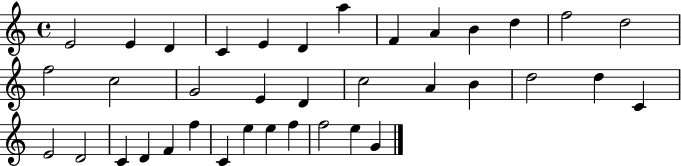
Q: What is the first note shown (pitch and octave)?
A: E4